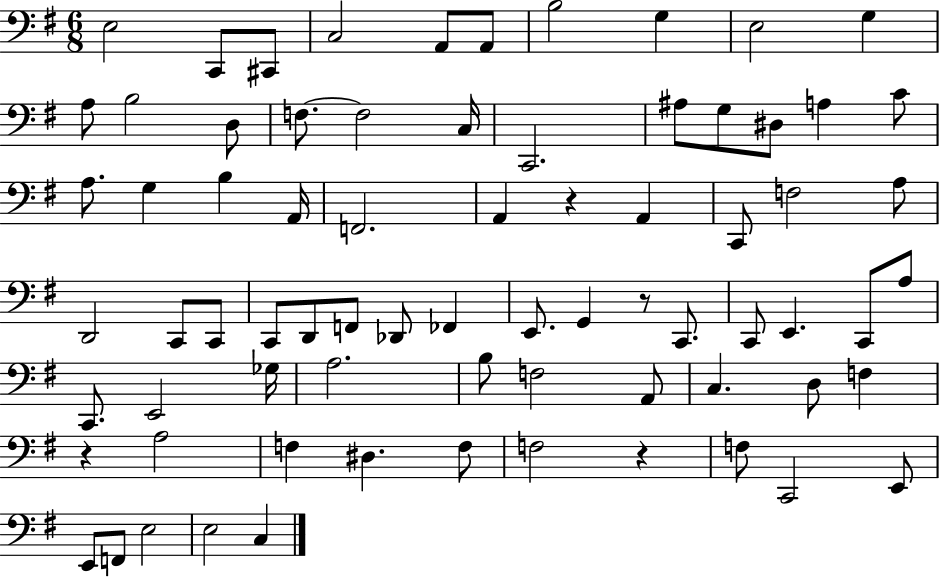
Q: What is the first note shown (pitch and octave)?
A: E3